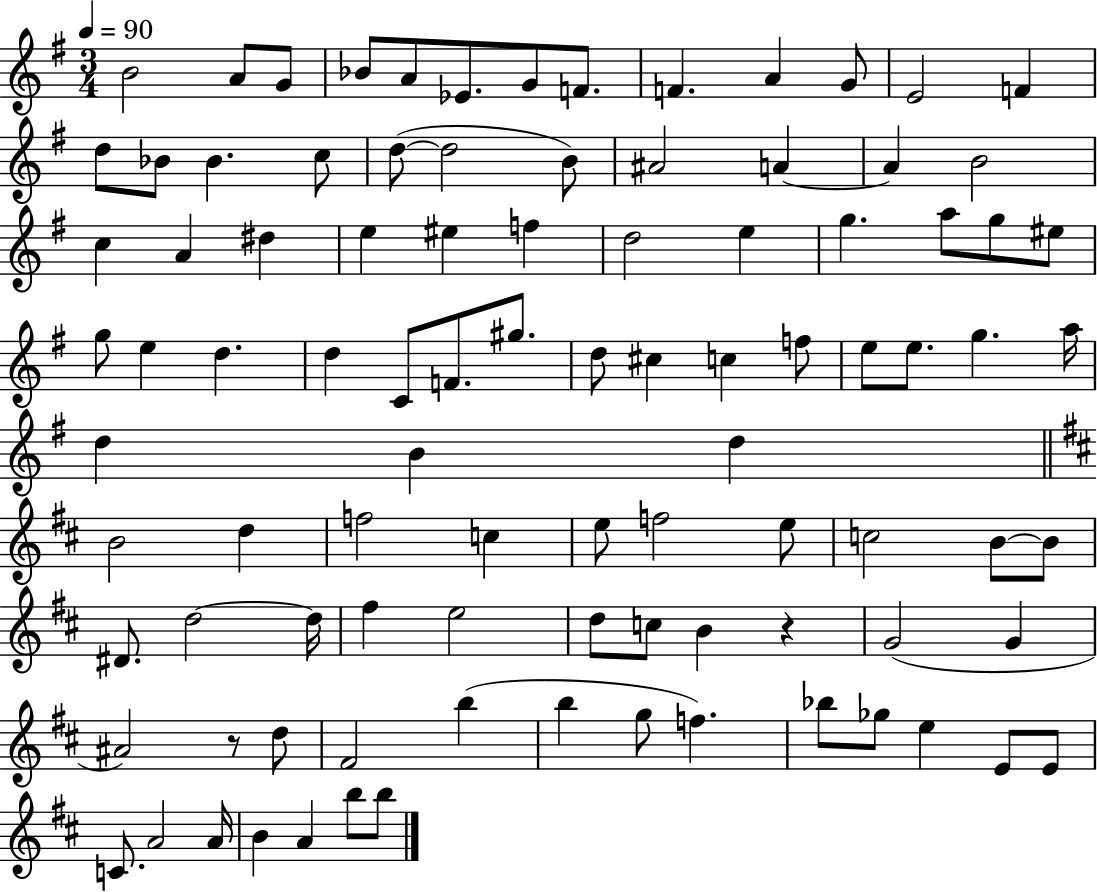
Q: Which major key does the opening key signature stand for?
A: G major